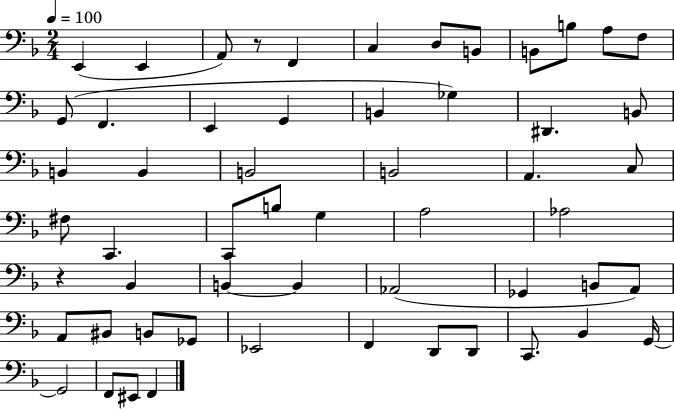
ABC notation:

X:1
T:
M:2/4
L:1/8
Q:1/4=100
K:F clef=bass
(E,,2 E,,2 | A,,) z F,,2 | C,2 D, =B,, | =B,, =B, A, F, |
(G,, F,,3 | E,,2 G,,2 | =B,,2 _G,2) | ^D,,3 =B,, |
=B,,2 =B,,2 | =B,,4 | =B,,4 | A,,3 C, |
^F, C,,3 | C,, =B, G,2 | A,4 | _A,4 |
z2 B,,2 | =B,,2- =B,,2 | (_A,,4 | _G,,2 =B,, A,,) |
A,, ^B,, =B,, _G,, | _E,,4 | F,,2 D,, D,, | C,,3/2 B,,2 G,,/2- |
G,,4 | F,, ^E,, F,,2 |]